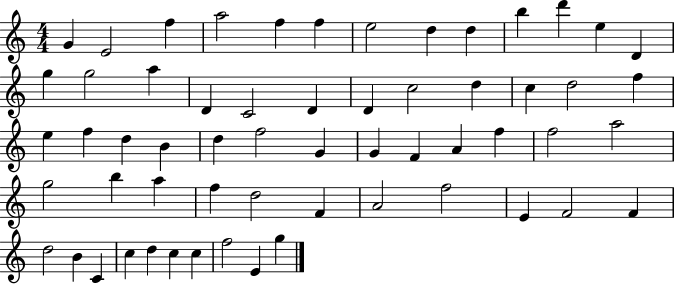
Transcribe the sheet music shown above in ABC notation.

X:1
T:
M:4/4
L:1/8
K:C
G2 E4 f2 | a4 f2 f2 | e4 d2 d2 | b2 d'2 e2 D2 |
g2 g4 a2 | D2 C4 D2 | D2 c4 d2 | c2 d4 f2 |
e2 f2 d2 B2 | d2 f4 G2 | G2 F2 A2 f2 | f4 a4 |
g4 b2 a2 | f2 d4 F2 | A4 f4 | E2 F4 F2 |
d4 B2 C2 | c2 d2 c2 c2 | f4 E2 g2 |]